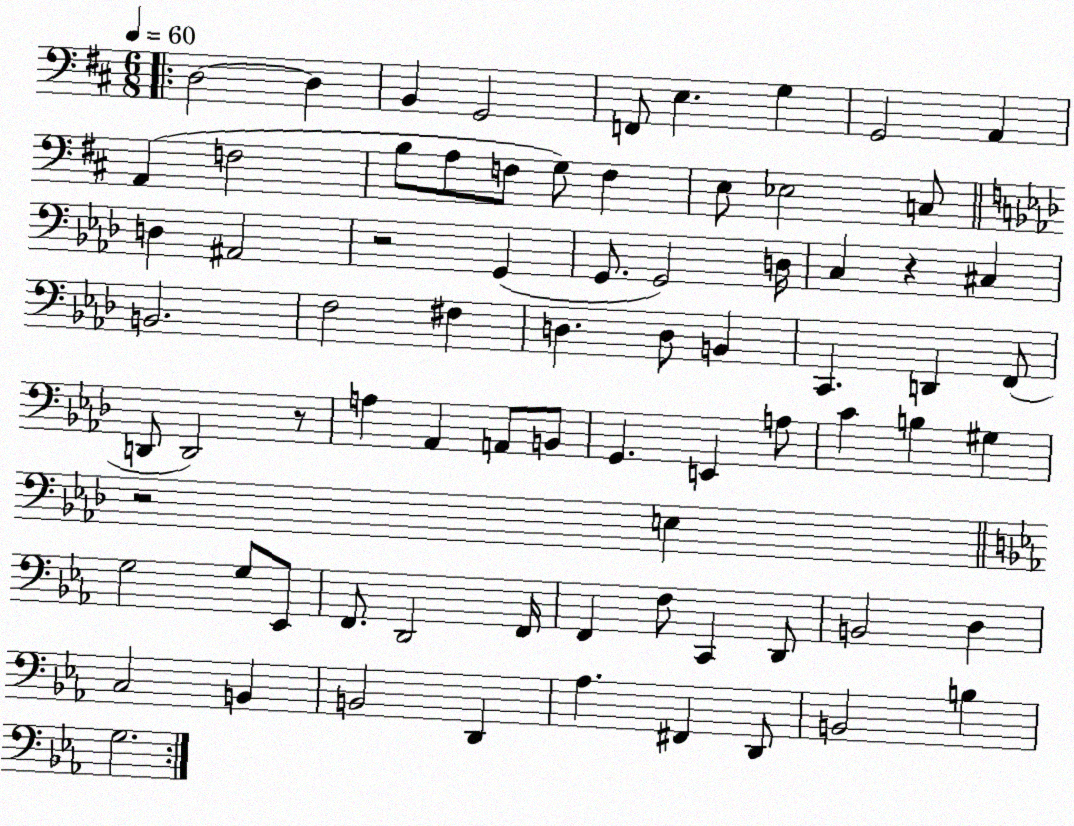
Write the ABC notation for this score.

X:1
T:
M:6/8
L:1/8
Q:1/4=60
K:D clef=bass
|: D,4- D,2 | B,,2 G,,4 | =F,, E,3 G,2 | G,,4 A,,2 |
(A,,2 =F,4 | B, A, =F, G,) =F,2 | E, _E,4 =C, ||
K:Fm clef=bass
=D,2 ^A,,4 | z4 (G,,2 | G,,3/2 G,,4) =D,/2 | C,2 z2 ^C,2 |
=B,,6 | F,4 ^F,2 | =D,3 =D, =B,,2 | C,,3 =D,,2 (F,, |
=D,, =D,,4) z | =A,2 _A,,2 =A,, =B,, | G,,3 =E,,2 =A, | C2 =B,2 ^G,2 |
z4 =E,2 ||
K:Eb clef=bass
G,4 G, E,, | F,,3/2 D,,4 F,,/2 | F,,2 F, C,,2 D,, | =B,,4 D,2 |
C,4 =B,,2 | =B,,4 D,,2 | A,3 ^F,,2 D,, | =B,,4 =B,2 |
G,6 :|